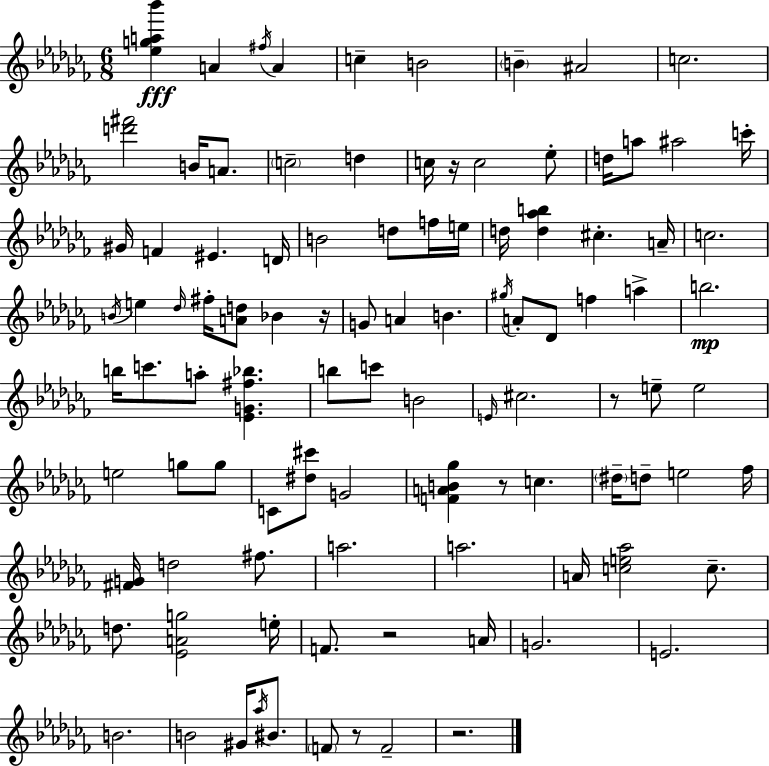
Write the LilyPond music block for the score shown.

{
  \clef treble
  \numericTimeSignature
  \time 6/8
  \key aes \minor
  <ees'' g'' a'' bes'''>4\fff a'4 \acciaccatura { fis''16 } a'4 | c''4-- b'2 | \parenthesize b'4-- ais'2 | c''2. | \break <d''' fis'''>2 b'16 a'8. | \parenthesize c''2-- d''4 | c''16 r16 c''2 ees''8-. | d''16 a''8 ais''2 c'''16-. | \break gis'16 f'4 eis'4. d'16 | b'2 d''8 f''16 e''16 | d''16 <d'' aes'' b''>4 cis''4.-. a'16-- | c''2. | \break \acciaccatura { b'16 } e''4 \grace { des''16 } fis''16-. <a' d''>8 bes'4 r16 | g'8 a'4 b'4. | \acciaccatura { gis''16 } a'8-. des'8 f''4 a''4-> | b''2.\mp | \break b''16 c'''8. a''8-. <ees' g' fis'' bes''>4. | b''8 c'''8 b'2 | \grace { e'16 } cis''2. | r8 e''8-- e''2 | \break e''2 g''8 g''8 | c'8 <dis'' cis'''>8 g'2 | <f' a' b' ges''>4 r8 c''4. | \parenthesize dis''16-- d''8-- e''2 fes''16 | \break <fis' g'>16 d''2 fis''8. | a''2. | a''2. | a'16 <c'' e'' aes''>2 c''8.-- | \break d''8. <ees' a' g''>2 e''16-. | f'8. r2 a'16 | g'2. | e'2. | \break b'2. | b'2 gis'16 \acciaccatura { aes''16 } bis'8. | \parenthesize f'8 r8 f'2-- | r2. | \break \bar "|."
}